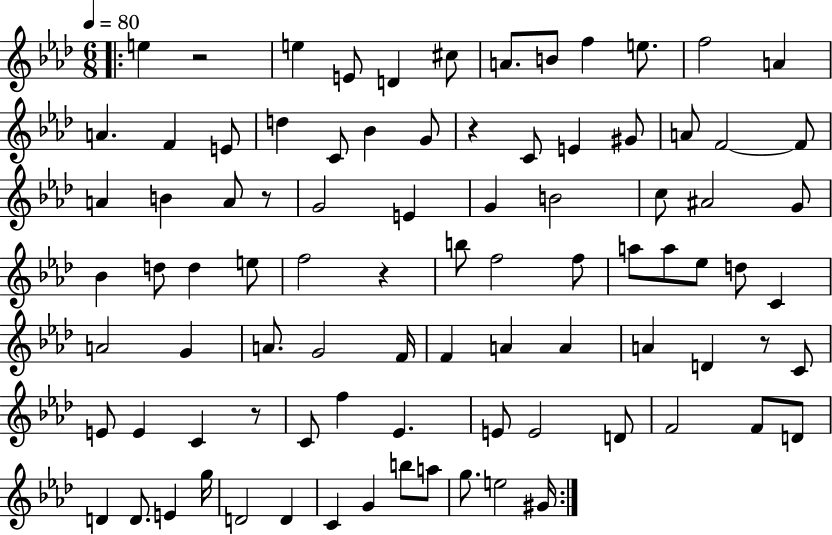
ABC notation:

X:1
T:
M:6/8
L:1/8
Q:1/4=80
K:Ab
|: =e2 z4 | =e2 =E =D2 ^c | =A3/2 =B f2 =e3/2 | f4 =A2 |
=A3 F2 =E | =d2 C B2 G | z2 C =E2 ^G | =A F4- F |
=A2 =B2 =A z | G4 =E2 | G2 =B4 | c ^A4 G |
B2 =d =d2 =e | f4 z2 | =b f4 f | =a =a e =d C2 |
=A4 G2 | =A3/2 G4 F/2 | F2 =A2 =A2 | =A2 =D2 z C |
=E =E2 C2 z | C f2 E3 | =E =E4 =D | F4 F =D |
=D2 =D3/2 =E2 g/2 | =D4 =D2 | C2 G2 =b =a | g3/2 =e4 ^G/2 :|